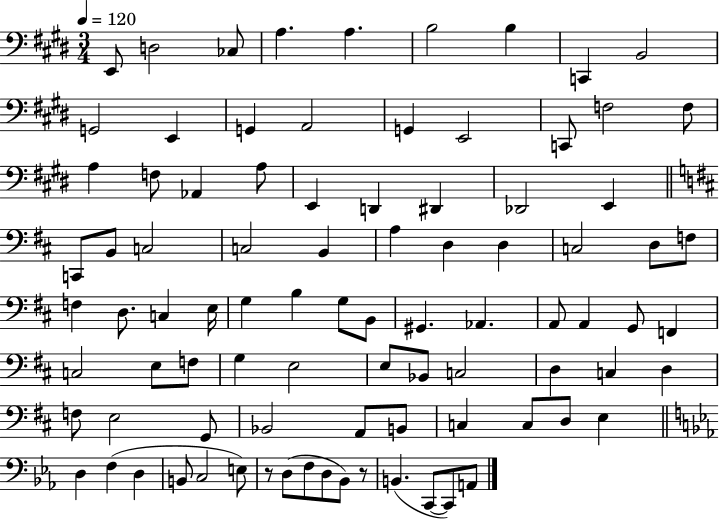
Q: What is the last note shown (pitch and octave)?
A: A2